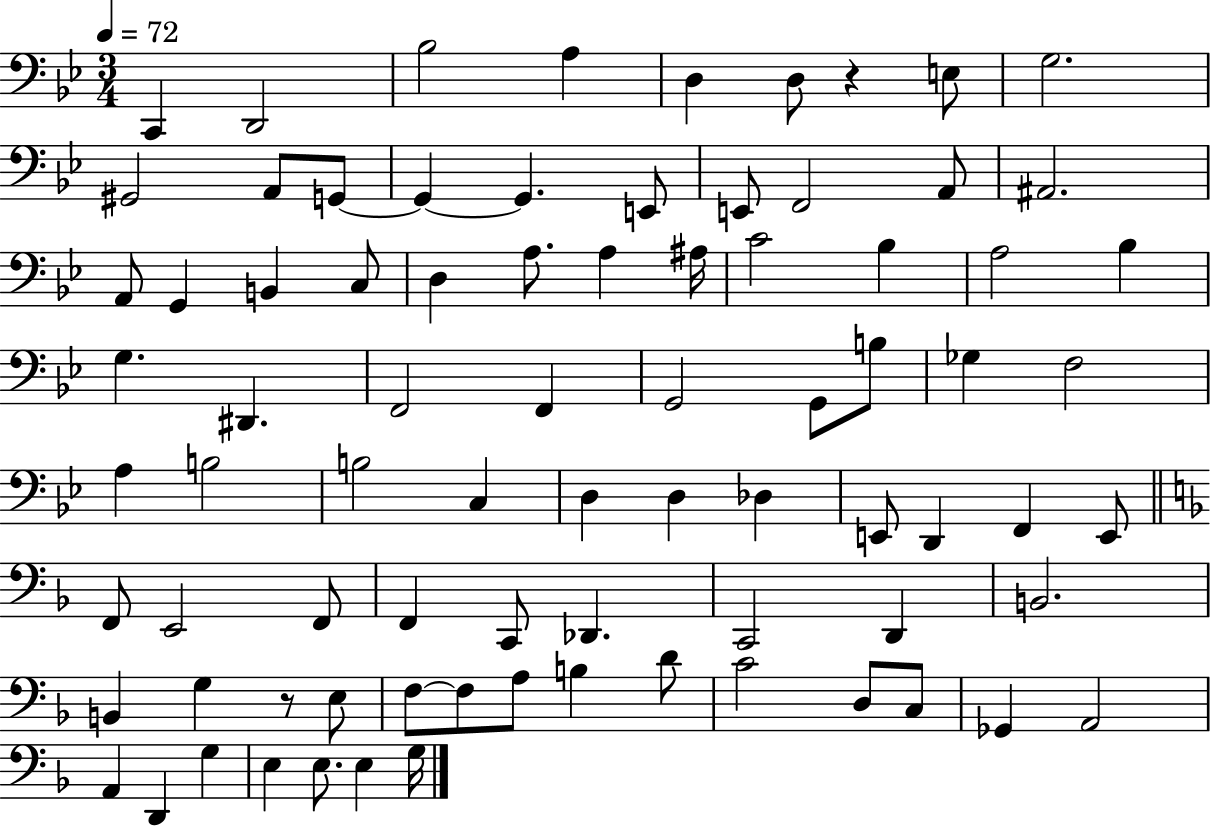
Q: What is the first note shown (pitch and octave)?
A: C2